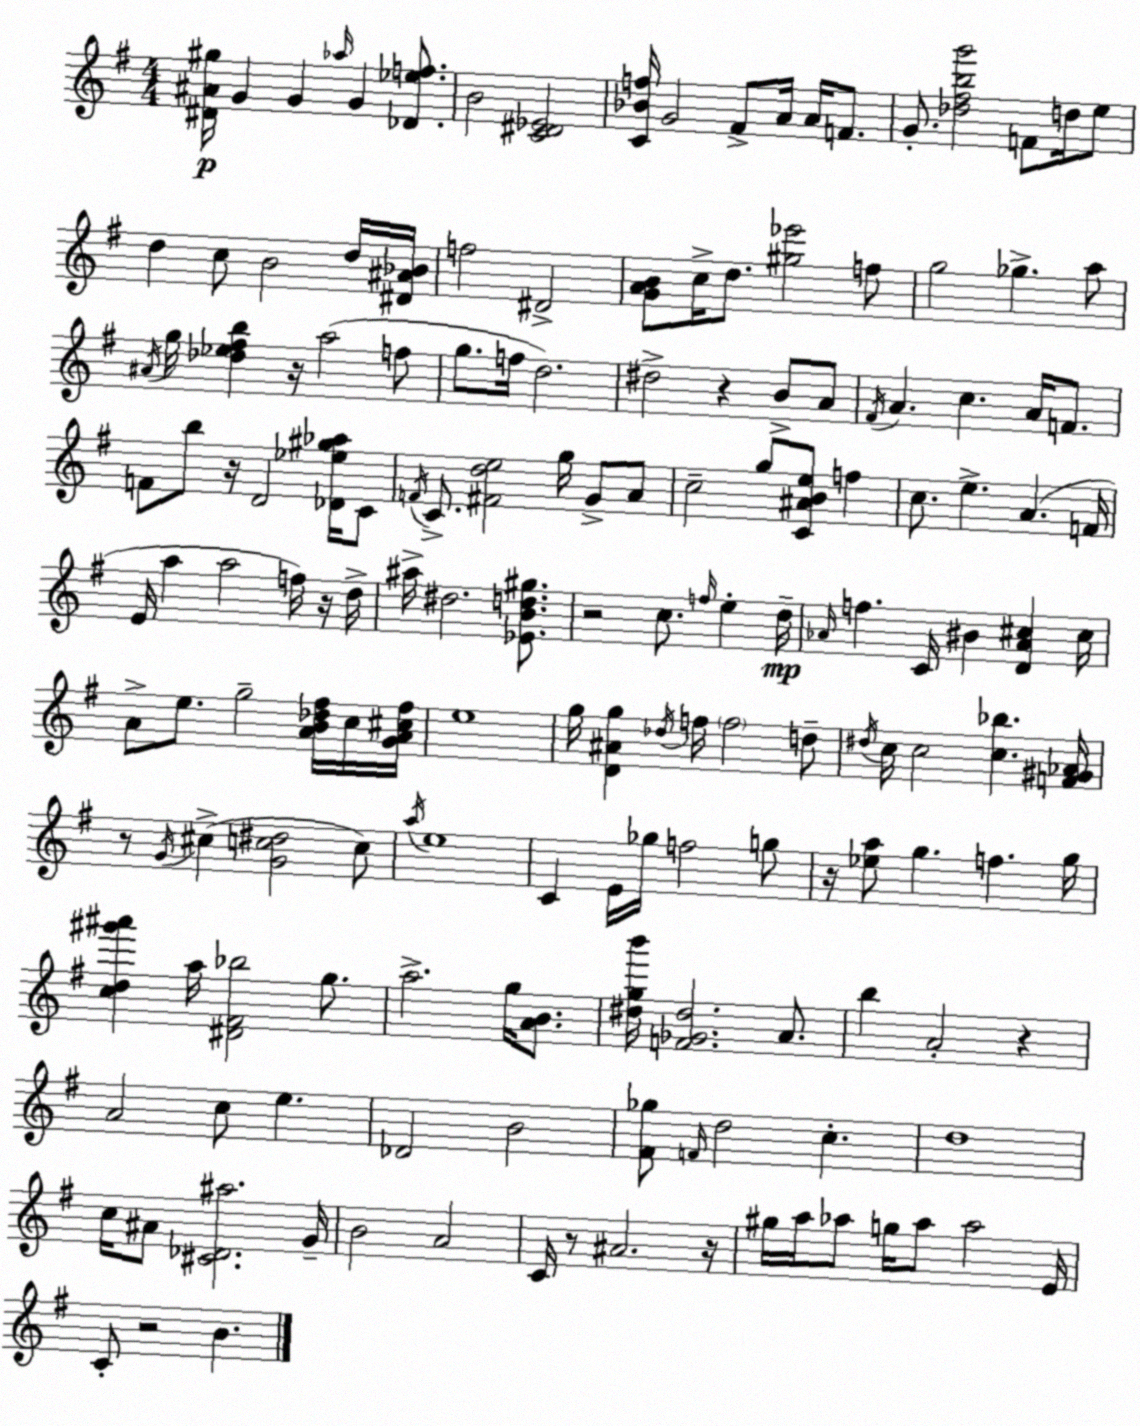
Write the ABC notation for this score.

X:1
T:
M:4/4
L:1/8
K:G
!p![^D^A^g]/2 =G2 =G2 {_a/2} =G2 [_D_e=f]3/2 | B4 [C^D_E]4 | [C_B=f]/2 G4 !accent!^F A/2 A/2 =F3/2 | .G3/2 [_dfbg']4 =F =d/2 e |
d2 c B4 d/2 [^D^A_B]/2 | =f4 !accent!^D4 | [GAB] !accent!c/2 d3/2 [^g_e']4 =f | g4 !accent!_g3 a |
{/^A/2} g/2 [_d_efb]2 z/2 (=a4 =f | g3/2 =f/2 d6) | !accent!^d4 z2 !accent!B A | {/F/2} A3 c3 A/2 =F3/2 |
=F b z/2 D4 [_D_e^g_a]/2 C | {/=F/2} !accent!C3/2 [^Fde]4 g/2 !accent!G A | !tenuto!c4 g [C^ABe] =f2 | c3/2 !accent!e3 (A3 =F/2 |
E/2 a2 a4 =f/2) z/2 !accent!d/2 | !accent!^a/2 ^d6 [_EB=d^g]3/2 | z4 c3/2 {=f/2} .e2 !mp!!tenuto!d/2 | {_A/2} =f3 C/2 ^B2 [D_A^c]2 ^c/2 |
!accent!A e3/2 !tenuto!g4 [AB_df]/2 c/2 [GA^cf]/2 | e8 | g/2 [D^Ag]2 {/_d/2} =f/2 =f4 !tenuto!=d | {/^d/2} c/2 c4 [c_b]3 [=F^G_A]/2 |
z {/G/2} (!accent!^c2 [G=c^d]4 =c) | {/a/2} e8 | C2 E/2 _g/2 =f4 =g | z/2 [_ea] g3 =f3 g/2 |
[cd^g'^a']2 =a/2 [^DF_b]4 =g3/2 | !accent!a6 g/2 [AB]3/2 | [^dgb']/2 [=F_G^d]6 A3/2 | b2 .A4 z2 |
A4 c e3 | _D4 B4 | [F_g] {=F/2} d4 .c3 | d8 |
c/2 ^A [^C_D^a]6 !tenuto!G/2 | B4 A4 | C/2 z ^A6 z/2 | ^g/2 a/2 _a =g/2 _a _a4 E/2 |
.C z4 B3 |]